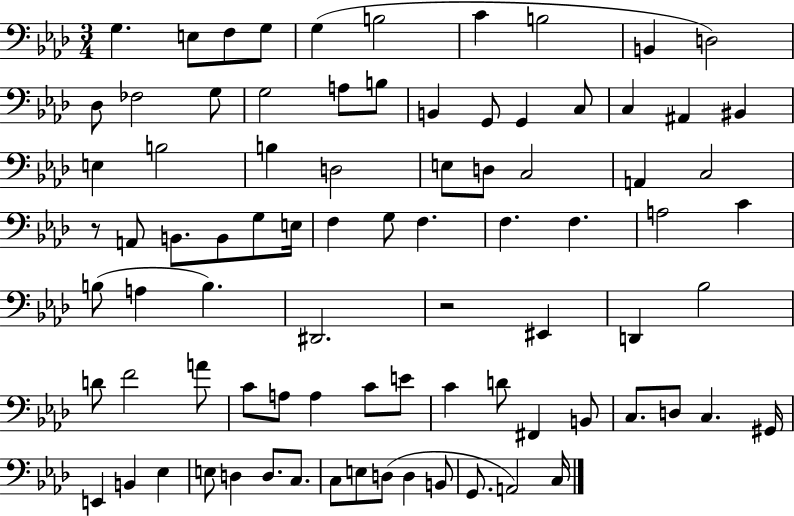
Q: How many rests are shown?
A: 2